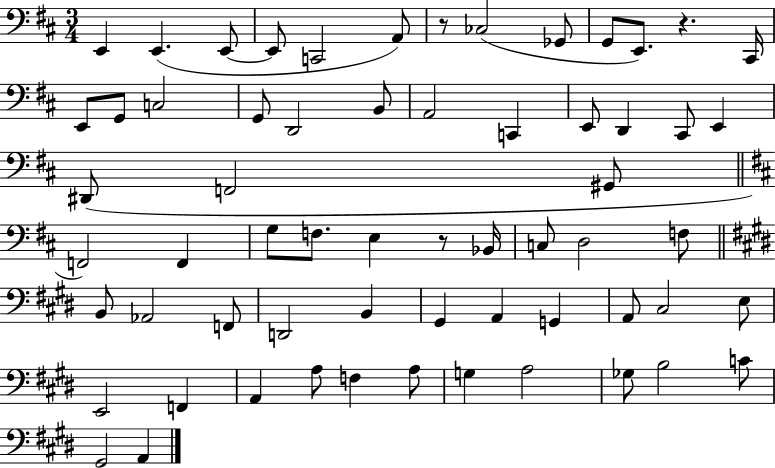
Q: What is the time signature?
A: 3/4